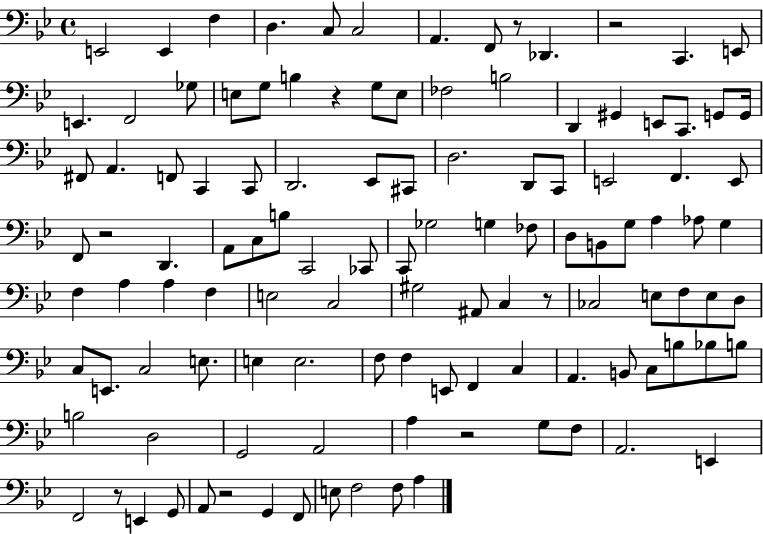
X:1
T:
M:C
L:1/8
K:Bb clef=bass
=E,,4 =E,,2 F,2 | D,3 C, C,4 | A,,3 F,, z _D,,3 | z4 C,,3 =E,, |
=E,,3 F,,4 _G, | =E, G, =B,2 z2 G, =E, | _F,4 =B,4 | D,,2 ^G,,2 =E,, C,,3/2 =G,, =G,,/2 |
^F,, A,,3 =F,, C,,2 C,, | D,,6 E,, ^C,, | D,6 D,, C,, | =E,,4 F,,3 =E,, |
F,, z4 D,,3 | A,, C, =B, C,,4 _C,, | C,, _G,4 =G,2 _F, | D, =B,, G, A,2 _A, G,2 |
F,2 A,2 A,2 F,2 | =E,4 C,4 | ^G,4 ^A,, C,2 z | _C,4 =E, F, =E, D, |
C, =E,,3/2 C,4 =E,3/2 | =E,2 =E,6 | F, F,2 =E,, F,,2 C,2 | A,,3 =B,, C, =B, _B, =B, |
=B,4 D,4 | G,,4 A,,4 | A,2 z4 G, F, | A,,6 =E,,2 |
F,,4 z =E,,2 G,, | A,, z4 G,,2 F,, | =E, F,4 F, A,2 |]